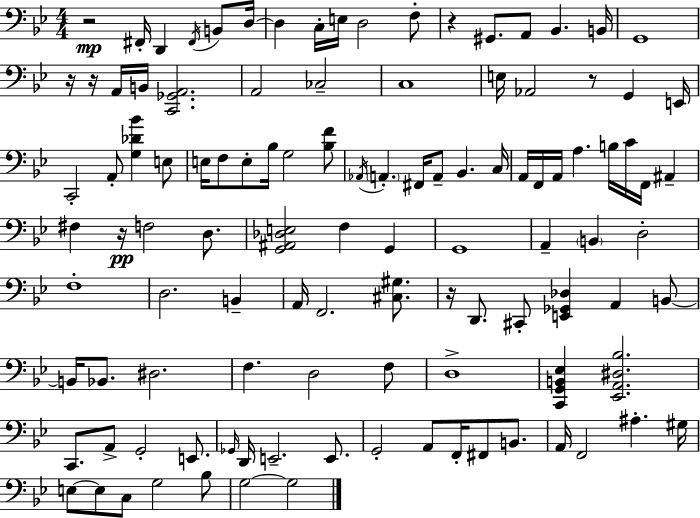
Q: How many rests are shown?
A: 7